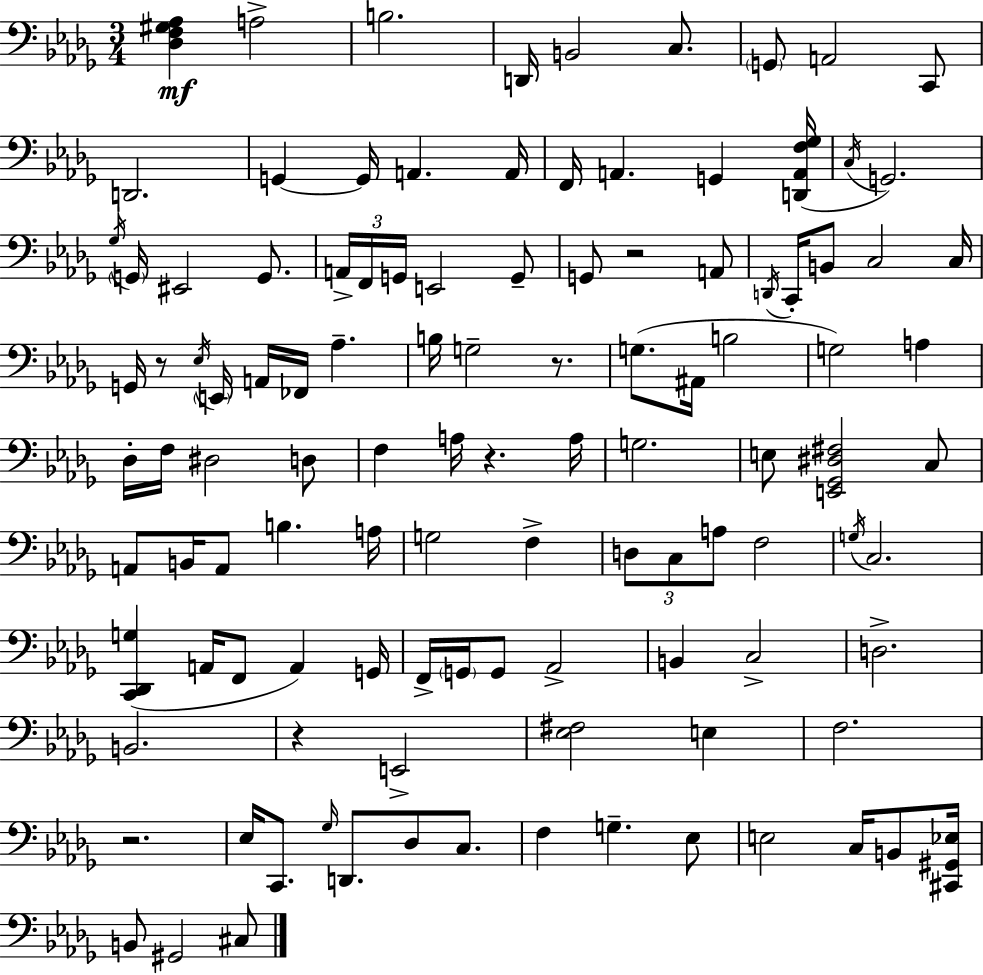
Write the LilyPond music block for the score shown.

{
  \clef bass
  \numericTimeSignature
  \time 3/4
  \key bes \minor
  <des f gis aes>4\mf a2-> | b2. | d,16 b,2 c8. | \parenthesize g,8 a,2 c,8 | \break d,2. | g,4~ g,16 a,4. a,16 | f,16 a,4. g,4 <d, a, f ges>16( | \acciaccatura { c16 } g,2.) | \break \acciaccatura { ges16 } \parenthesize g,16 eis,2 g,8. | \tuplet 3/2 { a,16-> f,16 g,16 } e,2 g,8-- | g,8 r2 a,8 | \acciaccatura { d,16 } c,16-. b,8 c2 c16 | \break g,16 r8 \acciaccatura { ees16 } \parenthesize e,16 a,16 fes,16 aes4.-- | b16 g2-- r8. | g8.( ais,16 b2 | g2) a4 | \break des16-. f16 dis2 d8 | f4 a16 r4. a16 | g2. | e8 <e, ges, dis fis>2 c8 | \break a,8 b,16 a,8 b4. a16 | g2 f4-> | \tuplet 3/2 { d8 c8 a8 } f2 | \acciaccatura { g16 } c2. | \break <c, des, g>4( a,16 f,8 a,4) g,16 | f,16-> \parenthesize g,16 g,8 aes,2-> | b,4 c2-> | d2.-> | \break b,2. | r4 e,2-> | <ees fis>2 e4 | f2. | \break r2. | ees16 c,8. \grace { ges16 } d,8. des8 c8. | f4 g4.-- ees8 | e2 c16 b,8 <cis, gis, ees>16 | \break b,8 gis,2 cis8 | \bar "|."
}